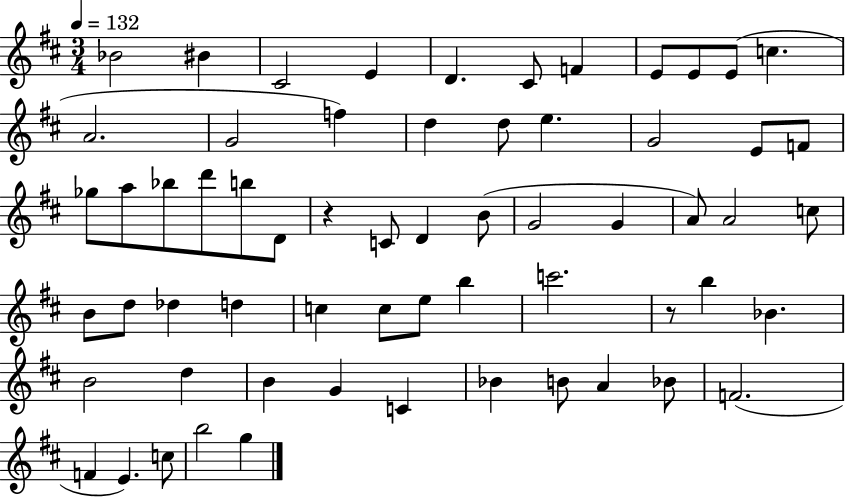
Bb4/h B#4/q C#4/h E4/q D4/q. C#4/e F4/q E4/e E4/e E4/e C5/q. A4/h. G4/h F5/q D5/q D5/e E5/q. G4/h E4/e F4/e Gb5/e A5/e Bb5/e D6/e B5/e D4/e R/q C4/e D4/q B4/e G4/h G4/q A4/e A4/h C5/e B4/e D5/e Db5/q D5/q C5/q C5/e E5/e B5/q C6/h. R/e B5/q Bb4/q. B4/h D5/q B4/q G4/q C4/q Bb4/q B4/e A4/q Bb4/e F4/h. F4/q E4/q. C5/e B5/h G5/q